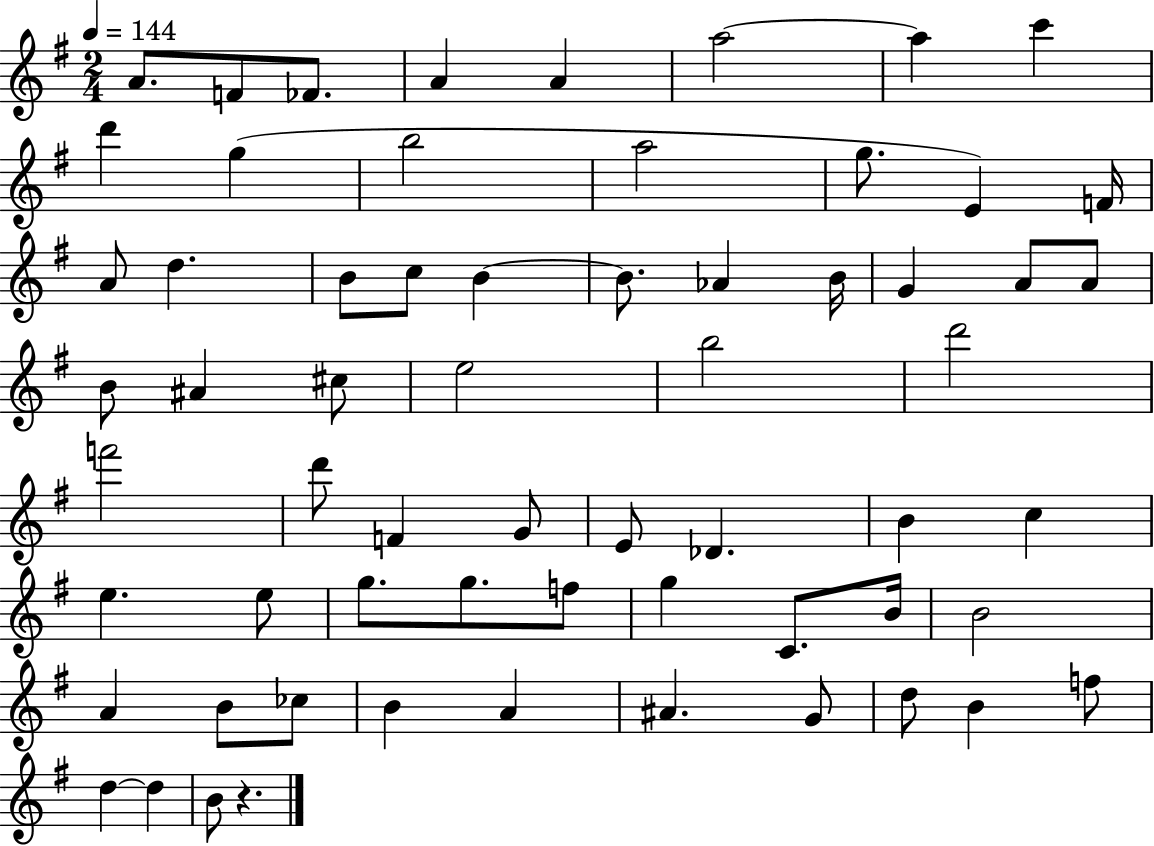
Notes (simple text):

A4/e. F4/e Fb4/e. A4/q A4/q A5/h A5/q C6/q D6/q G5/q B5/h A5/h G5/e. E4/q F4/s A4/e D5/q. B4/e C5/e B4/q B4/e. Ab4/q B4/s G4/q A4/e A4/e B4/e A#4/q C#5/e E5/h B5/h D6/h F6/h D6/e F4/q G4/e E4/e Db4/q. B4/q C5/q E5/q. E5/e G5/e. G5/e. F5/e G5/q C4/e. B4/s B4/h A4/q B4/e Cb5/e B4/q A4/q A#4/q. G4/e D5/e B4/q F5/e D5/q D5/q B4/e R/q.